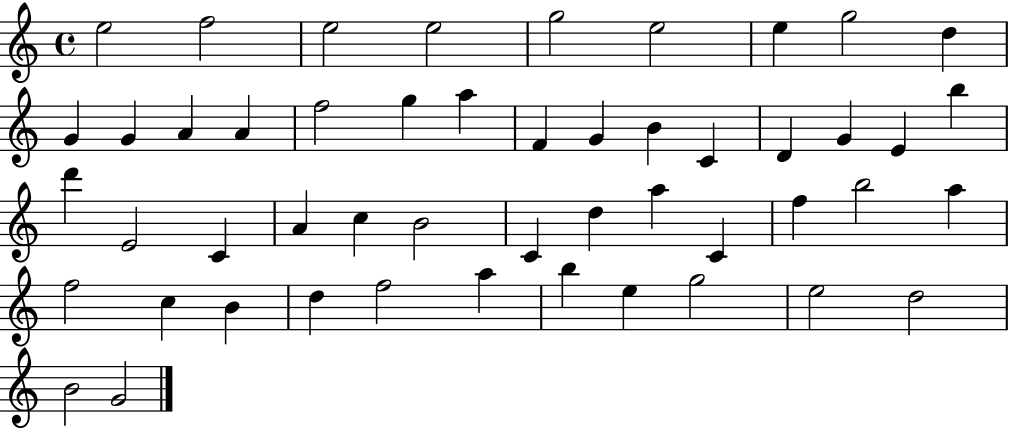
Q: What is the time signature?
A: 4/4